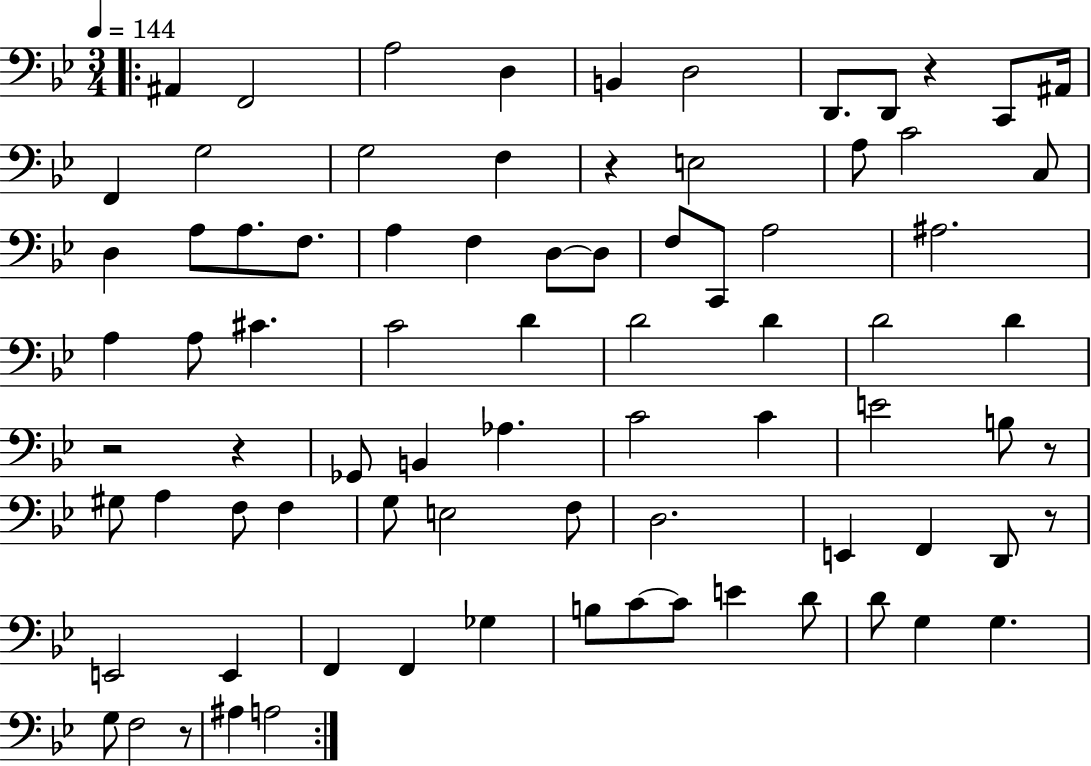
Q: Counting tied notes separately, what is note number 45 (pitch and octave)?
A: E4